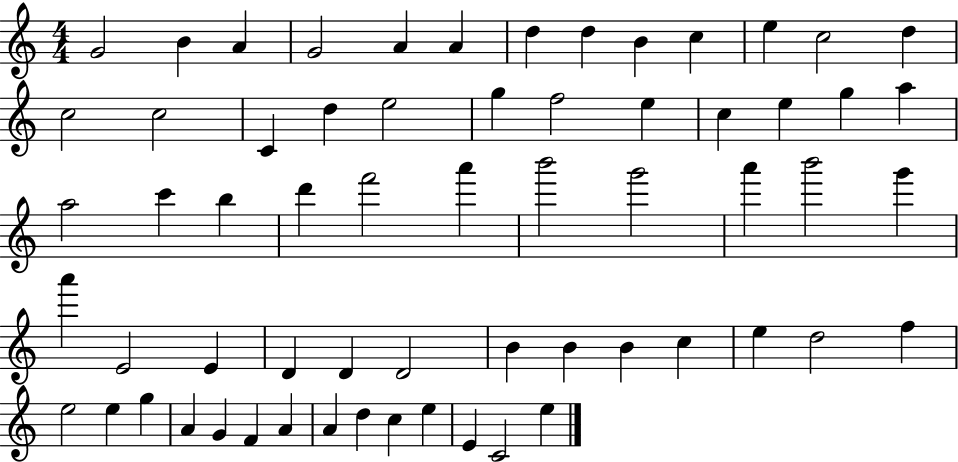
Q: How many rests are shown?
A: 0